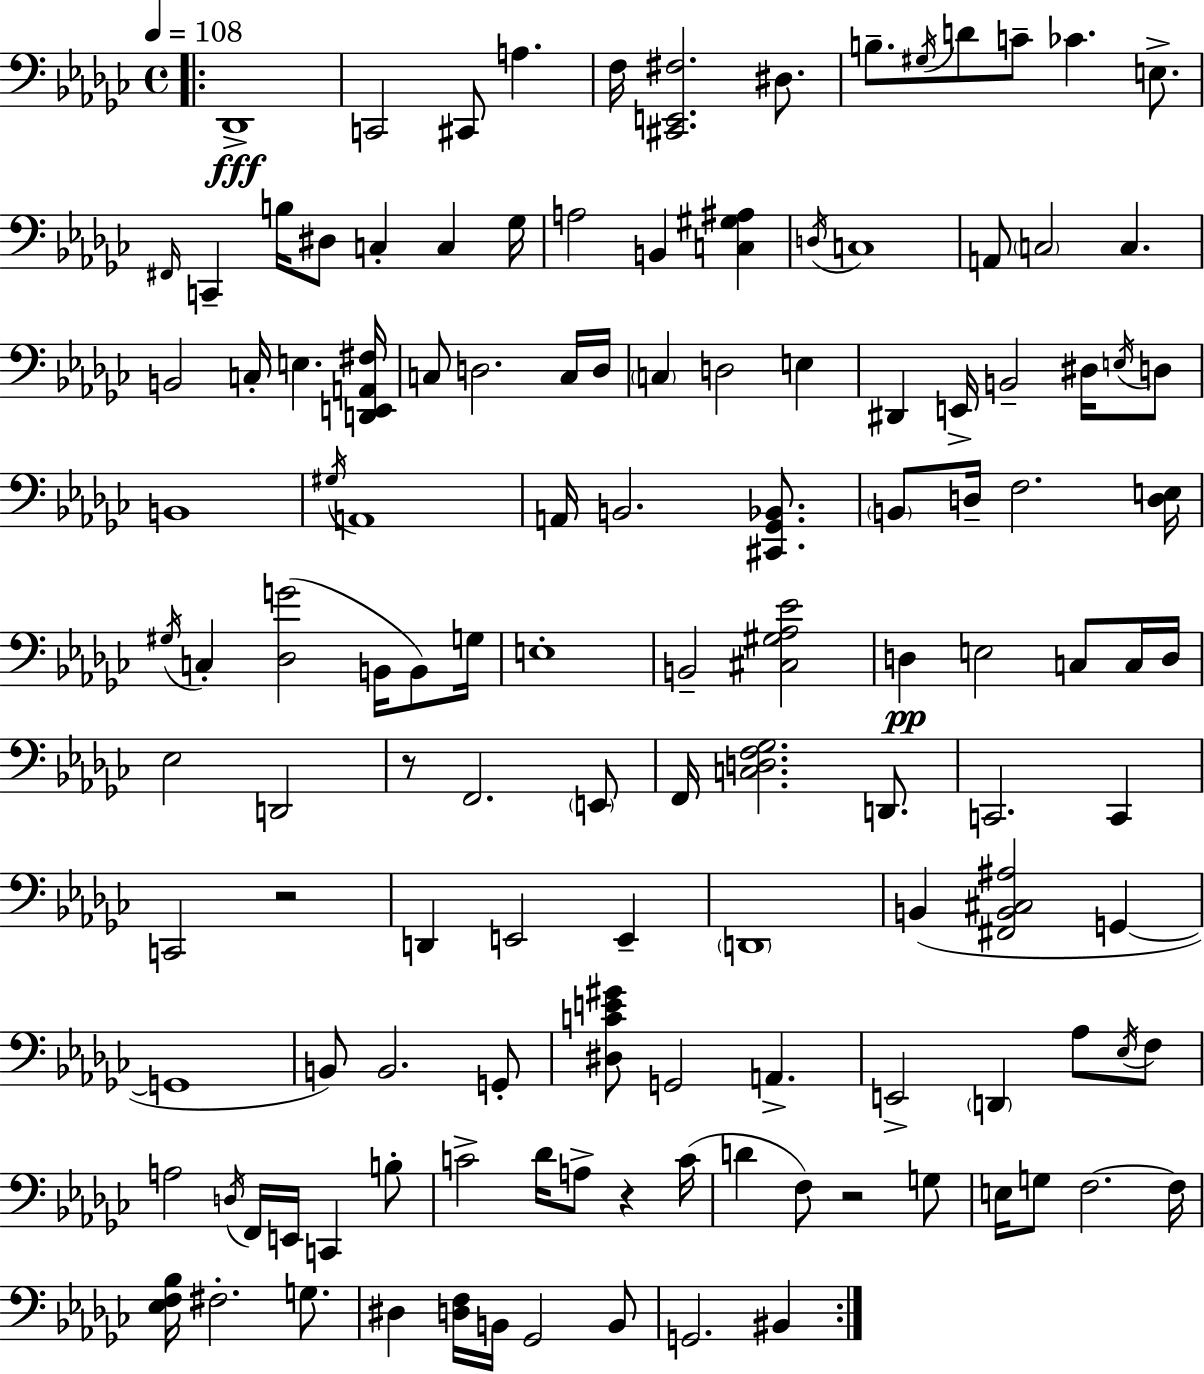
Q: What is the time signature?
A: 4/4